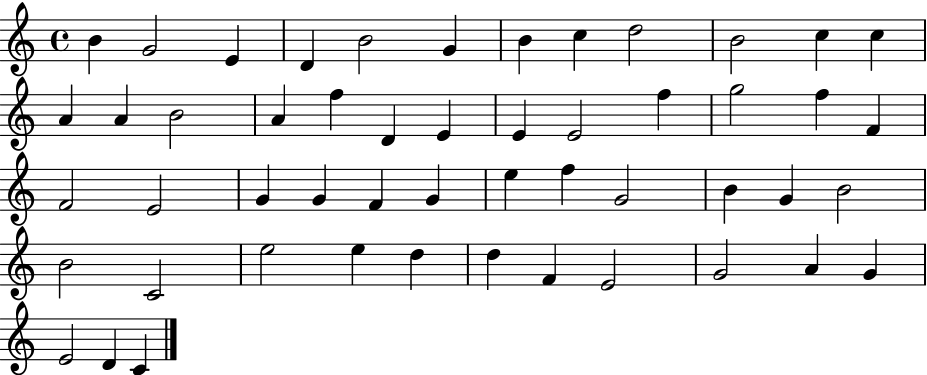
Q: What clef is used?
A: treble